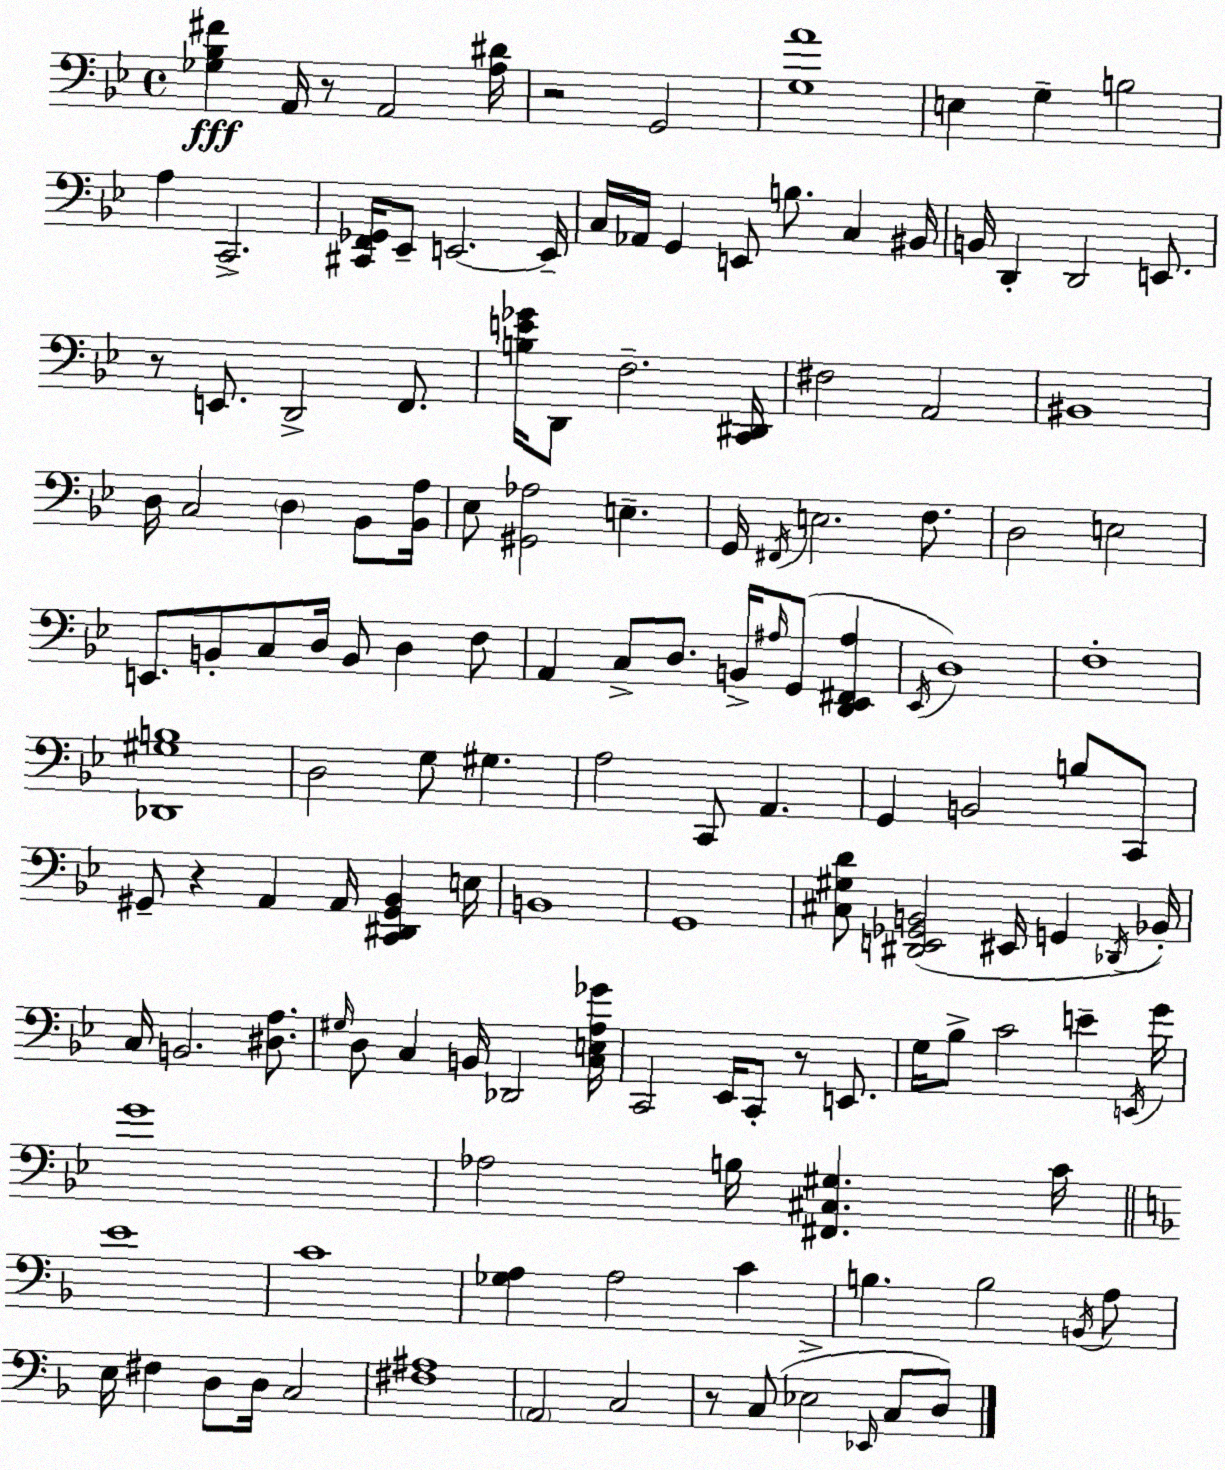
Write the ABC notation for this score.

X:1
T:
M:C
L:1/8
K:Bb clef=bass
!fff![_G,B,^F]2 A,,/2 z A,,4 [A,^D]/2 | z4 G,,4 | [G,A]8 | =E,2 !tenuto!G,2 =B,4 |
A,2 !accent!C,,6 | [^C,,F,,_G,,]/2 !tenuto!E,, =E,,6- !tenuto!=E,,/2 | C,/2 _A,,/2 G,,2 =E,, =B,3/2 C,2 ^B,,/2 | =B,,/2 .D,,2 D,,4 =E,,3/2 |
z =E,,3/2 !accent!D,,4 F,,3/2 | [=B,=E_G]/2 D,, !tenuto!F,6 [C,,^D,,]/2 | ^F,4 A,,4 | ^B,,8 |
D,/2 C,4 D,2 B,, [B,,A,]/2 | E, [^G,,_A,]4 !tenuto!=E,3 | G,,/2 {/^F,,/2} =E,6 =F,3/2 | D,4 =E,4 |
=E,,3/2 .=B,, C, D,/2 =B,, D,2 F, | A,,2 !accent!C, D,3/2 !accent!=B,,/2 {^A,/2} (G,, [D,,E,,^F,,^A,]2 | {/E,,/2} D,8) | .F,8 |
[_D,,^G,=B,]8 | D,4 G, ^G,3 | A,4 C,, A,,3 | G,,2 =B,,4 =B, C,, |
!tenuto!^G,, z2 A,,2 A,,/2 [C,,^D,,^G,,B,,]2 =E,/2 | =B,,8 | G,,8 | [^C,^G,D] ([^D,,=E,,_G,,=B,,]4 ^E,,/2 =G,,2 {/_D,,/2} ._B,,/2) |
C,/2 =B,,6 [^D,A,]3/2 | {^G,/2} D, C,2 =B,,/2 _D,,4 [C,=E,A,_G]/2 | C,,4 E,,/2 .C,, z =E,,3/2 | G,/2 !accent!B, C4 !tenuto!=E2 {/=E,,/2} G/2 |
G8 | _A,4 =B,/2 [^F,,^C,^G,]3 =C/2 ||
K:F clef=bass
E8 | C8 | [_G,A,]2 A,4 C2 | =B,3 =B,4 {/=B,,/2} A, |
E,/2 ^F,2 D, D,/2 C,4 | [^F,^A,]8 | A,,4 C,4 | z (C, !accent!_E,4 {_E,,/2} C, D,) |]